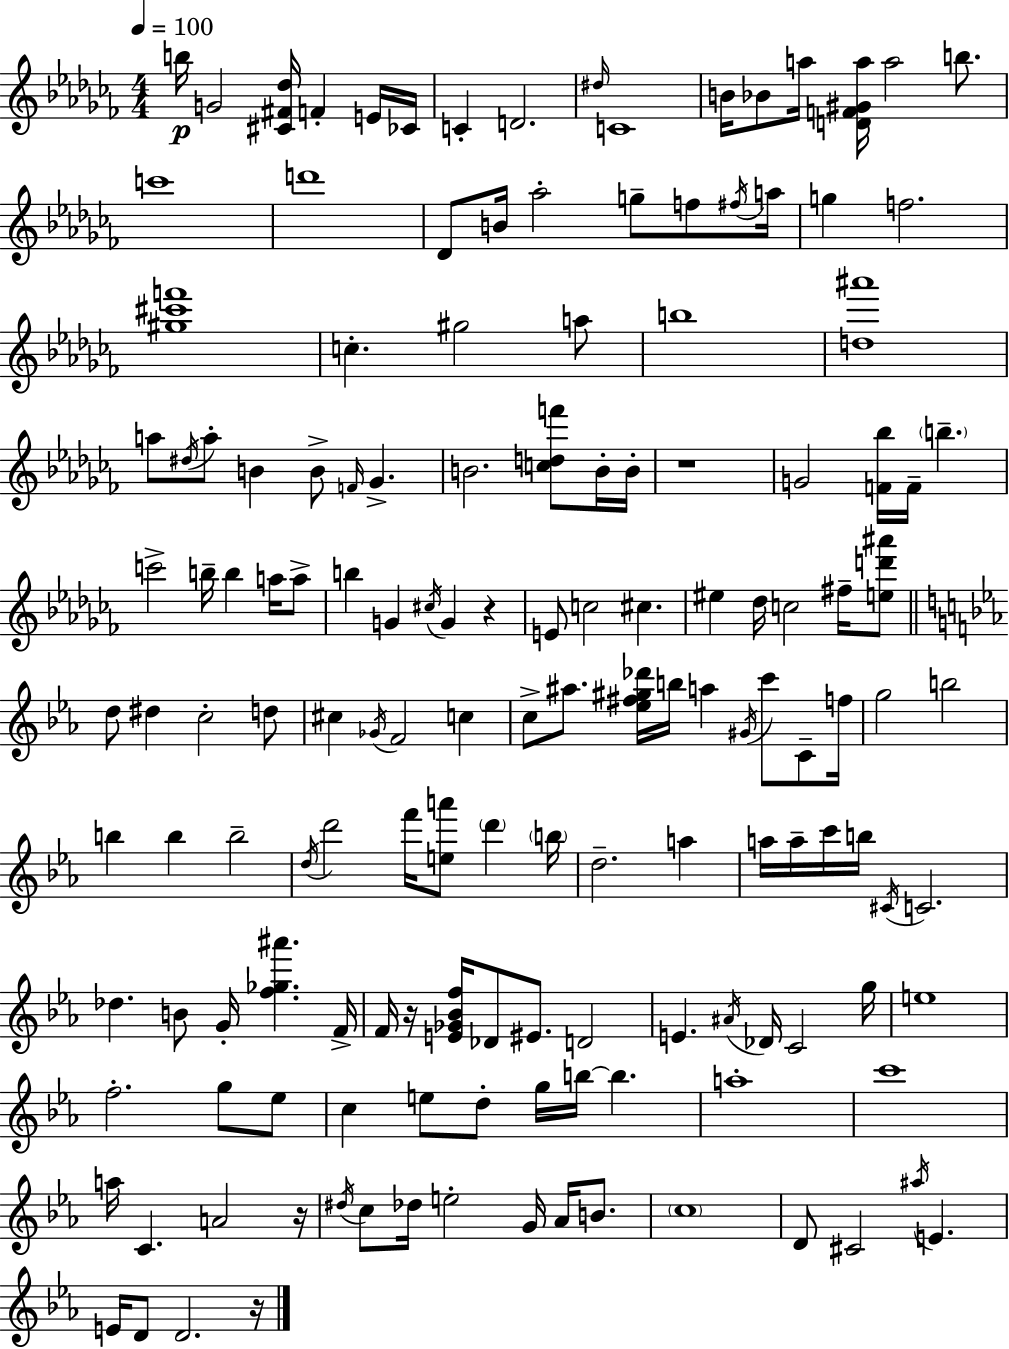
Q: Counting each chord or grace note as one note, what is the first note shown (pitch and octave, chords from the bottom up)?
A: B5